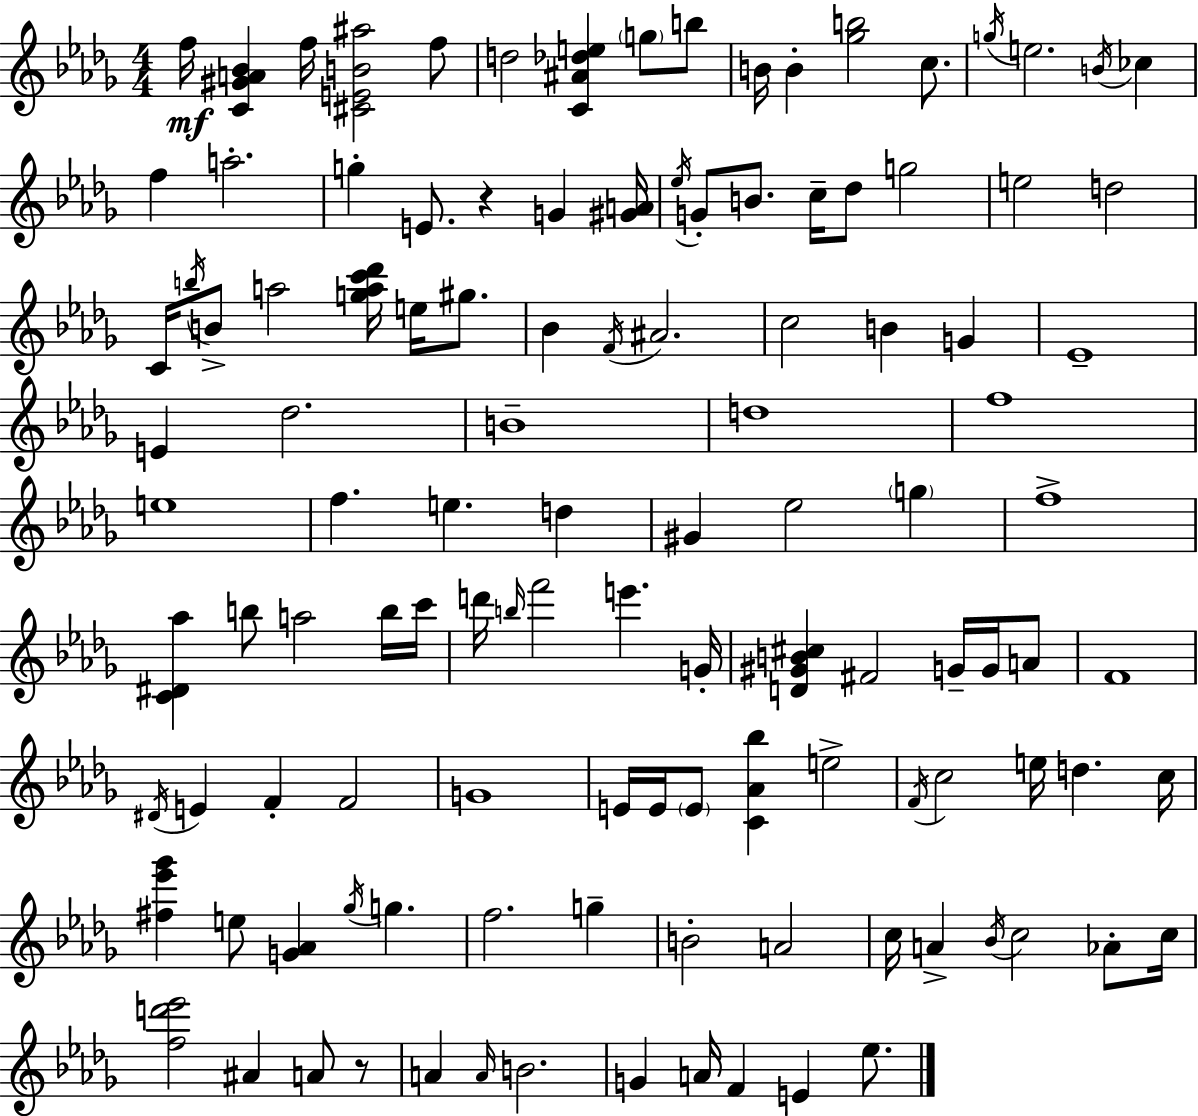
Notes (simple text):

F5/s [C4,G#4,A4,Bb4]/q F5/s [C#4,E4,B4,A#5]/h F5/e D5/h [C4,A#4,Db5,E5]/q G5/e B5/e B4/s B4/q [Gb5,B5]/h C5/e. {G5/s} E5/h. {B4/s} Cb5/q F5/q A5/h. G5/q E4/e. R/q G4/q [G#4,A4]/s {Eb5/s} G4/e B4/e. C5/s Db5/e G5/h E5/h D5/h C4/s {B5/s} B4/e A5/h [G5,A5,C6,Db6]/s E5/s G#5/e. Bb4/q {F4/s} A#4/h. C5/h B4/q G4/q Eb4/w E4/q Db5/h. B4/w D5/w F5/w E5/w F5/q. E5/q. D5/q G#4/q Eb5/h G5/q F5/w [C4,D#4,Ab5]/q B5/e A5/h B5/s C6/s D6/s {B5/s} F6/h E6/q. G4/s [D4,G#4,B4,C#5]/q F#4/h G4/s G4/s A4/e F4/w {D#4/s} E4/q F4/q F4/h G4/w E4/s E4/s E4/e [C4,Ab4,Bb5]/q E5/h {F4/s} C5/h E5/s D5/q. C5/s [F#5,Eb6,Gb6]/q E5/e [G4,Ab4]/q {Gb5/s} G5/q. F5/h. G5/q B4/h A4/h C5/s A4/q {Bb4/s} C5/h Ab4/e C5/s [F5,D6,Eb6]/h A#4/q A4/e R/e A4/q {A4/s} B4/h. G4/q A4/s F4/q E4/q Eb5/e.